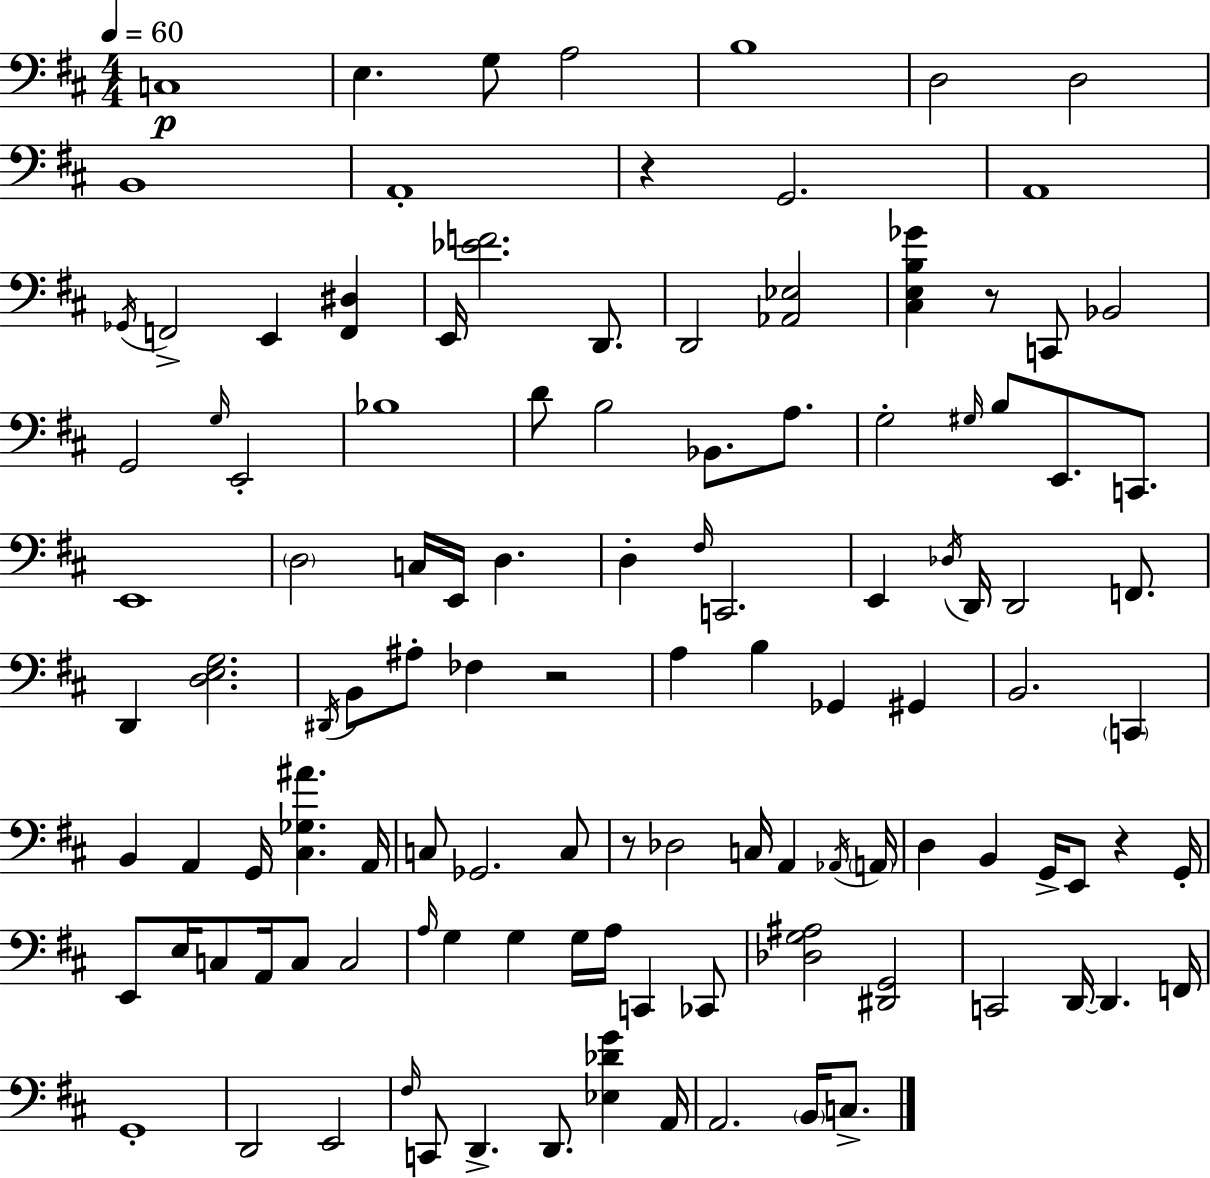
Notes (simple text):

C3/w E3/q. G3/e A3/h B3/w D3/h D3/h B2/w A2/w R/q G2/h. A2/w {Gb2/s} F2/h E2/q [F2,D#3]/q E2/s [Eb4,F4]/h. D2/e. D2/h [Ab2,Eb3]/h [C#3,E3,B3,Gb4]/q R/e C2/e Bb2/h G2/h {G3/s} E2/h Bb3/w D4/e B3/h Bb2/e. A3/e. G3/h {G#3/s} B3/e E2/e. C2/e. E2/w D3/h C3/s E2/s D3/q. D3/q {F#3/s} C2/h. E2/q {Db3/s} D2/s D2/h F2/e. D2/q [D3,E3,G3]/h. {D#2/s} B2/e A#3/e Fb3/q R/h A3/q B3/q Gb2/q G#2/q B2/h. C2/q B2/q A2/q G2/s [C#3,Gb3,A#4]/q. A2/s C3/e Gb2/h. C3/e R/e Db3/h C3/s A2/q {Ab2/s} A2/s D3/q B2/q G2/s E2/e R/q G2/s E2/e E3/s C3/e A2/s C3/e C3/h {A3/s} G3/q G3/q G3/s A3/s C2/q Cb2/e [Db3,G3,A#3]/h [D#2,G2]/h C2/h D2/s D2/q. F2/s G2/w D2/h E2/h {F#3/s} C2/e D2/q. D2/e. [Eb3,Db4,G4]/q A2/s A2/h. B2/s C3/e.